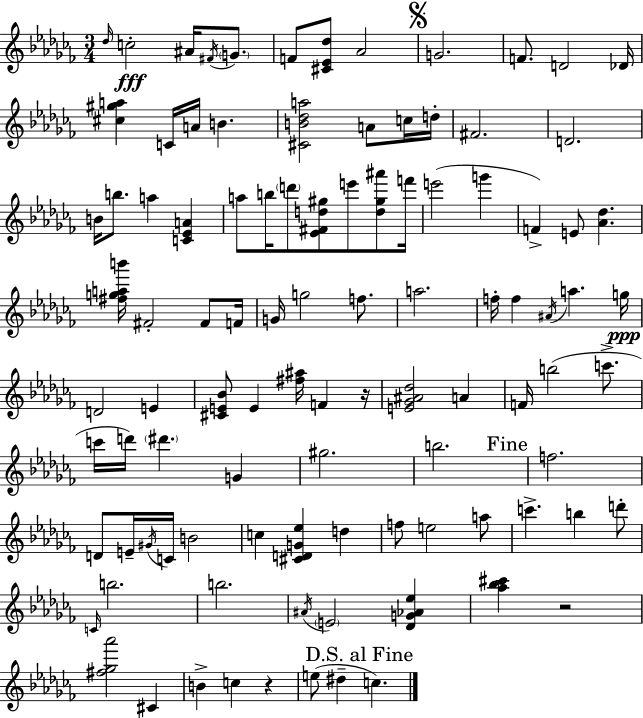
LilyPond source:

{
  \clef treble
  \numericTimeSignature
  \time 3/4
  \key aes \minor
  \grace { des''16 }\fff c''2-. ais'16 \acciaccatura { fis'16 } \parenthesize g'8. | f'8 <cis' ees' des''>8 aes'2 | \mark \markup { \musicglyph "scripts.segno" } g'2. | f'8. d'2 des'16 | \break <cis'' gis'' a''>4 c'16 a'16 b'4. | <cis' b' des'' a''>2 a'8 c''16 d''16-. | fis'2. | d'2. | \break b'16 b''8. a''4 <c' ees' a'>4 | a''8 b''16 \parenthesize d'''8 <ees' fis' d'' gis''>8 e'''8 <d'' gis'' ais'''>8 f'''16 | e'''2( g'''4 | f'4->) e'8 <aes' des''>4. | \break <fis'' g'' a'' b'''>16 fis'2-. fis'8 f'16 | g'16 g''2 f''8. | a''2. | f''16-. f''4 \acciaccatura { ais'16 } a''4. g''16\ppp | \break d'2 e'4 | <cis' e' bes'>8 e'4 <fis'' ais''>16 f'4 r16 | <e' ges' ais' des''>2 a'4 | f'16 b''2( c'''8.-> | \break c'''16 d'''16) \parenthesize dis'''4. g'4 | gis''2. | b''2. | \once \override Score.RehearsalMark.break-visibility = #begin-of-line-invisible \once \override Score.RehearsalMark.self-alignment-X = #RIGHT \mark "Fine" f''2. | \break d'8 e'16-- \acciaccatura { gis'16 } c'16 b'2 | c''4 <cis' d' g' ees''>4 d''4 | f''8 e''2 a''8 | c'''4.-> b''4 d'''8-. | \break \grace { c'16 } b''2. | b''2. | \acciaccatura { ais'16 } \parenthesize e'2 <des' g' aes' ees''>4 | <aes'' bes'' cis'''>4 r2 | \break <fis'' ges'' aes'''>2 cis'4 | b'4-> c''4 r4 | e''8( dis''4-- c''4.) | \once \override Score.RehearsalMark.break-visibility = #begin-of-line-invisible \once \override Score.RehearsalMark.self-alignment-X = #RIGHT \mark "D.S. al Fine" \bar "|."
}